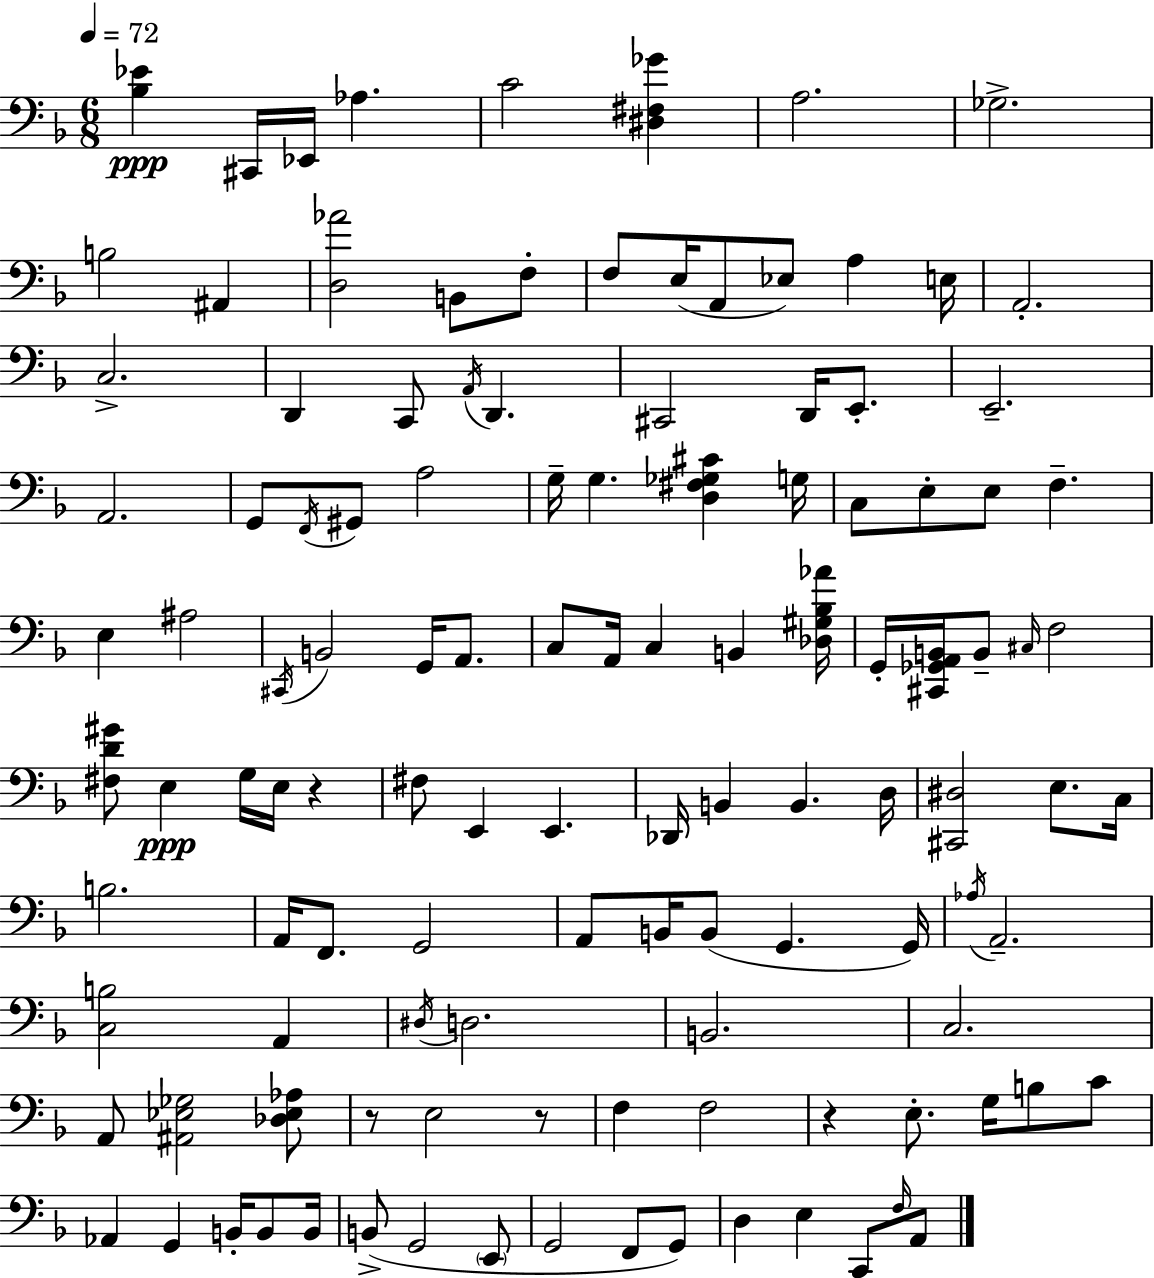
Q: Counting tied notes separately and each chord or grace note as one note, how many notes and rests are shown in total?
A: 119